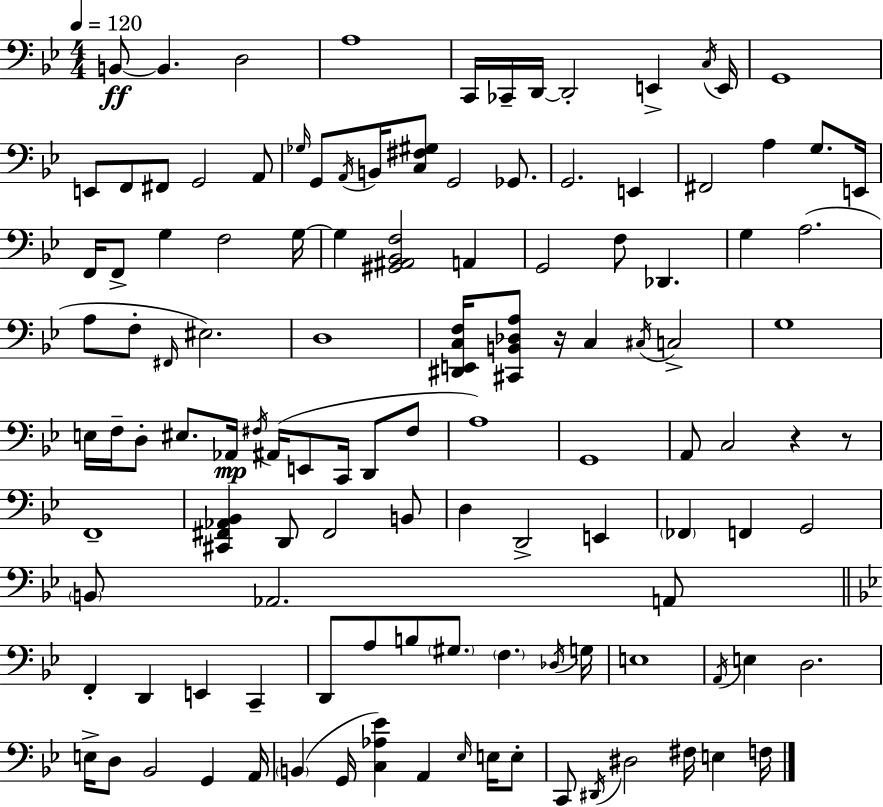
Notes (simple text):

B2/e B2/q. D3/h A3/w C2/s Cb2/s D2/s D2/h E2/q {C3/s} E2/s G2/w E2/e F2/e F#2/e G2/h A2/e {Gb3/s} G2/e {A2/s} B2/s [C3,F#3,G#3]/e G2/h Gb2/e. G2/h. E2/q F#2/h A3/q G3/e. E2/s F2/s F2/e G3/q F3/h G3/s G3/q [G#2,A#2,Bb2,F3]/h A2/q G2/h F3/e Db2/q. G3/q A3/h. A3/e F3/e {F#2/s} E#3/h. D3/w [D#2,E2,C3,F3]/s [C#2,B2,Db3,A3]/e R/s C3/q {C#3/s} C3/h G3/w E3/s F3/s D3/e E#3/e. Ab2/s {F#3/s} A#2/s E2/e C2/s D2/e F#3/e A3/w G2/w A2/e C3/h R/q R/e F2/w [C#2,F#2,Ab2,Bb2]/q D2/e F#2/h B2/e D3/q D2/h E2/q Fb2/q F2/q G2/h B2/e Ab2/h. A2/e F2/q D2/q E2/q C2/q D2/e A3/e B3/e G#3/e. F3/q. {Db3/s} G3/s E3/w {A2/s} E3/q D3/h. E3/s D3/e Bb2/h G2/q A2/s B2/q G2/s [C3,Ab3,Eb4]/q A2/q {Eb3/s} E3/s E3/e C2/e {D#2/s} D#3/h F#3/s E3/q F3/s